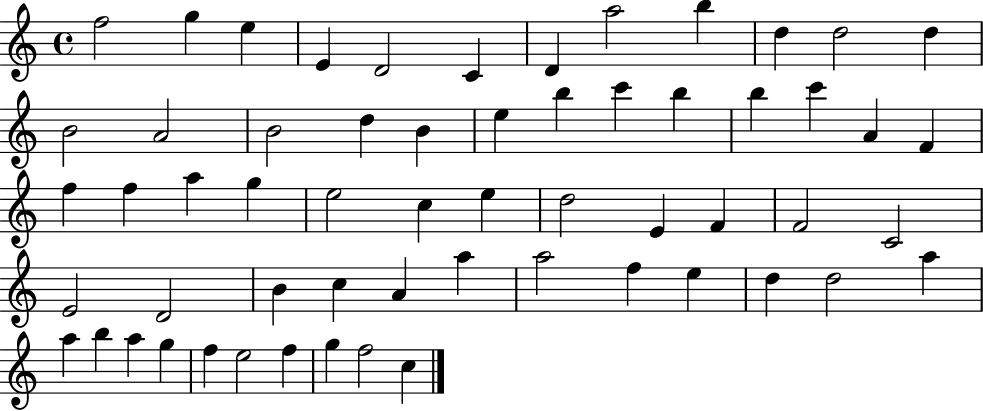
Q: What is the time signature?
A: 4/4